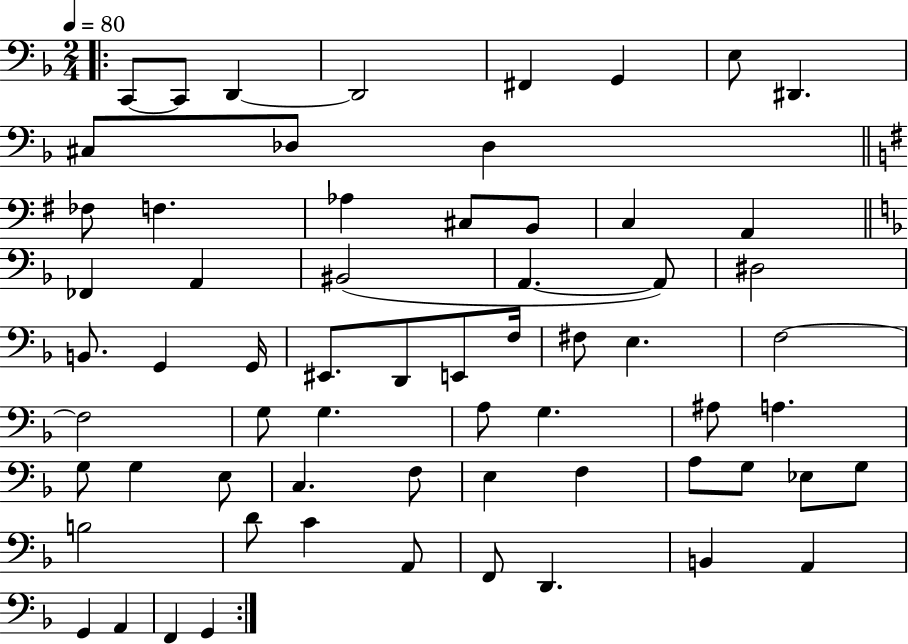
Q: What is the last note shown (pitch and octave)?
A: G2